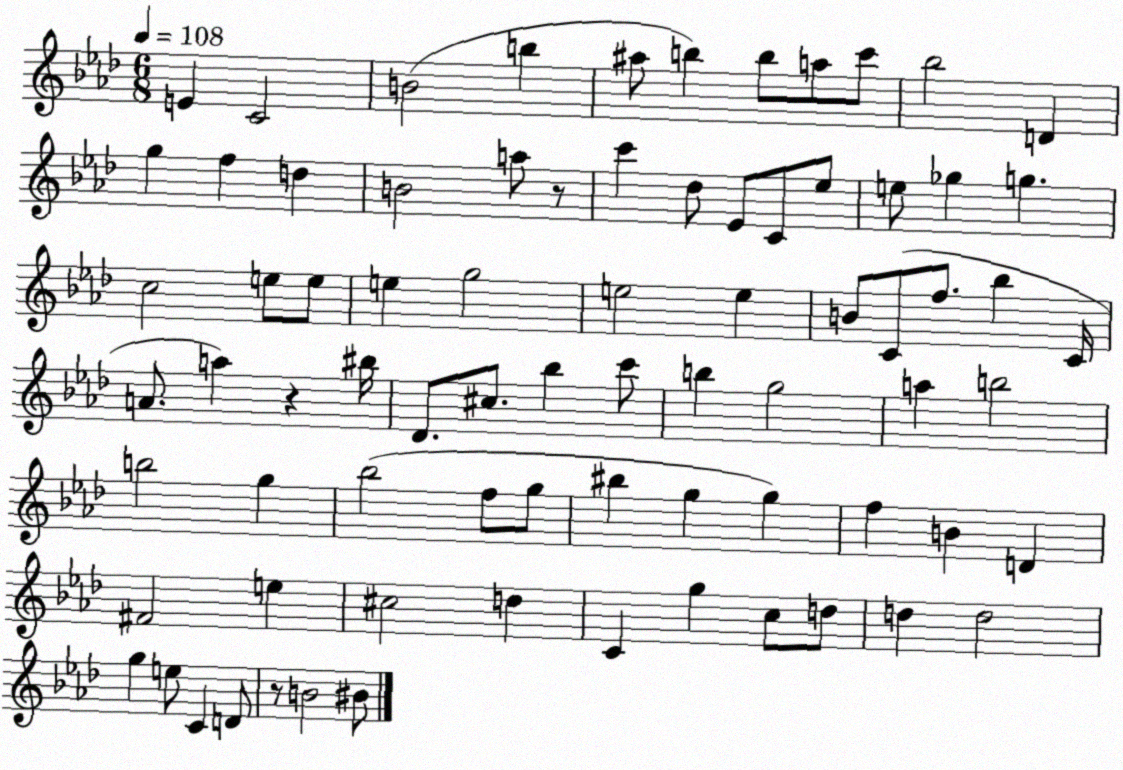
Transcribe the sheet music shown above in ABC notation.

X:1
T:
M:6/8
L:1/8
Q:1/4=108
K:Ab
=E2 C4 | (=B4 =b2 | ^a =b2) =b =a c' | b4 =D2 |
g2 f2 =d2 | =B4 =a z | c'2 d E C e | =e _g2 =g3 |
c4 =e =e | =e2 g4 | =e4 =e2 | =B (C f3/2 _b2 C/2 |
=A3/2 =a2) z2 ^b/2 | D3/2 ^c3/2 b2 =c' | =b2 g4 | =a2 =b4 |
=b4 g2 | (b4 f g | ^b2 g2 g2) | f2 =B2 =D2 |
^F4 =e2 | ^c4 =d2 | C2 g2 c =d | =d2 =d4 |
g2 =e C2 =D | z =B4 ^B |]